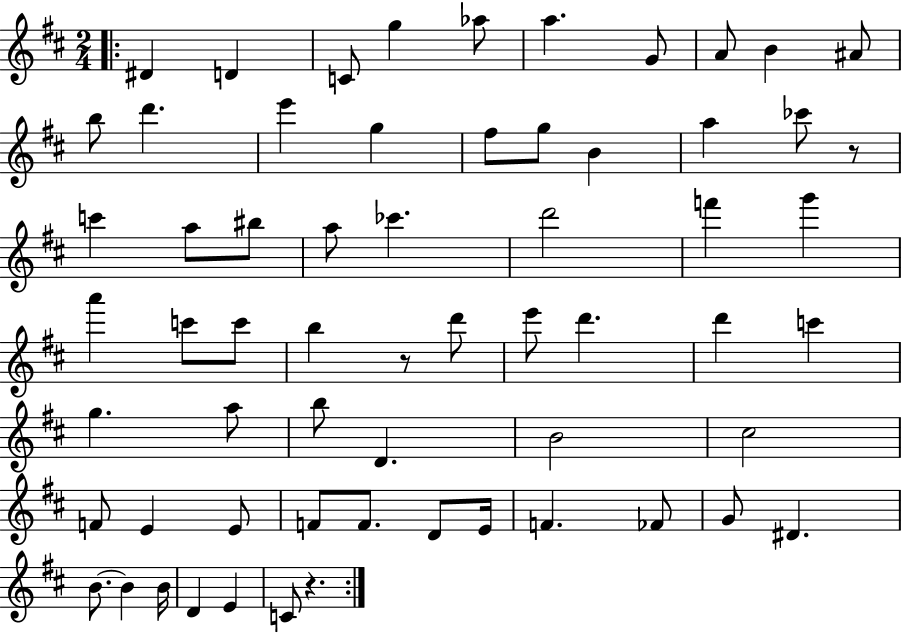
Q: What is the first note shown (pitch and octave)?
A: D#4